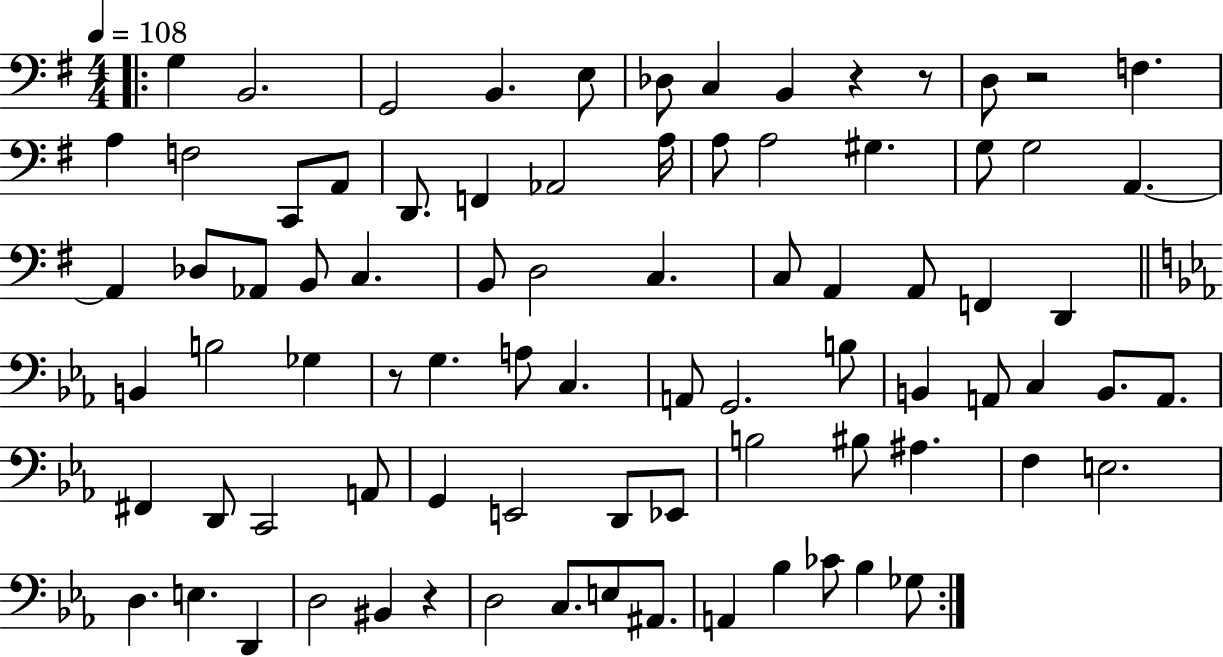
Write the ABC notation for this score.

X:1
T:
M:4/4
L:1/8
Q:1/4=108
K:G clef=bass
|: G,2 B,,6 | G,,4 B,,3 E, | _D, C,2 B,,2 z2 z | D, z4 =F,3 |
A,2 =F,4 C,, A,, | D,,3/2 =F,,2 _A,,4 =A,/2 | A, A,4 ^G,3 | G, G,4 A,,3- |
A,,2 _D, _A,, B,, C,3 | B,, D,4 C,3 | C, A,,2 A,, =F,,2 D,,2 ||
K:Cm clef=bass
=B,,2 =B,4 _G,2 | z G,3 =A, C,3 | =A,, G,,6 =B, | =B,,2 =A,, C,2 =B,,3/2 =A,,3/2 |
^F,,2 D,, C,,4 =A,, | G,,2 =E,,4 D,, _E,, | =B,4 ^B, ^A,3 | F,2 =E,6 |
D,3 =E,3 D,,2 | D,4 ^B,,2 z2 | D,4 C,3/2 =E, ^A,,3/2 | =A,,2 B,2 _C B,2 _G, :|